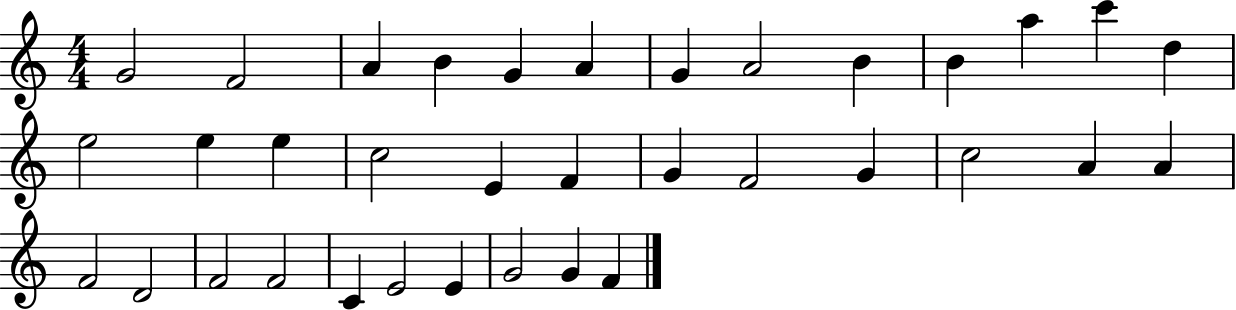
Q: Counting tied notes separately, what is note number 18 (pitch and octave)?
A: E4